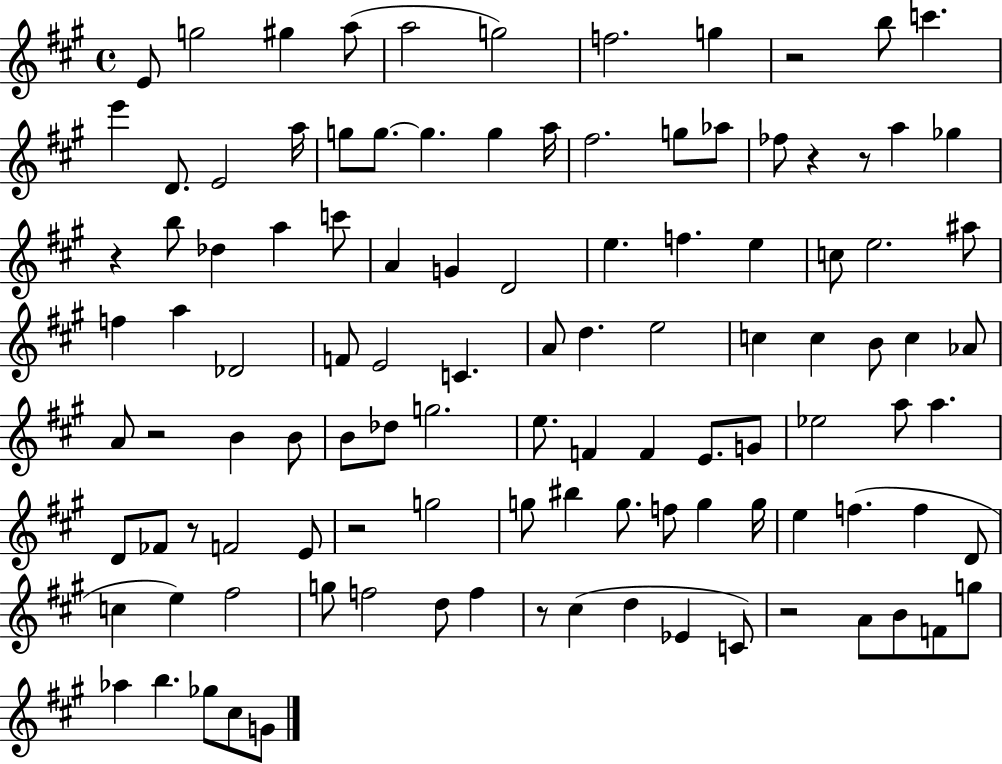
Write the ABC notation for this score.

X:1
T:
M:C
L:1/8
K:A
E =g4 ^g2 (a | a4 =g4) | =f6 =g2 | z4 b =c'3 |
e'2 D3/2 E4 a/2 | =g =g3/2- =g3 =g2 a/2 | f6 =g _a | _f z2 z a2 _g2 |
z2 b _d2 a2 =c' | A2 =G2 D4 | e3 =f3 e2 | =c e6 ^a |
=f2 a2 _D4 | =F E4 =C3 | A d3 e4 | =c2 =c2 B =c2 _A |
A z4 B2 B | B _d =g6 | e3/2 =F2 =F2 E3/2 =G | _e4 a a3 |
D _F z =F4 E | z4 =g4 | =g ^b2 =g3/2 =f =g2 =g/2 | e2 (=f3 =f2 D |
=c2 e2) f4 | =g =f4 d =f2 | z (c2 d2 _E2 =C) | z4 A B =F =g |
_a2 b3 _g c =G |]